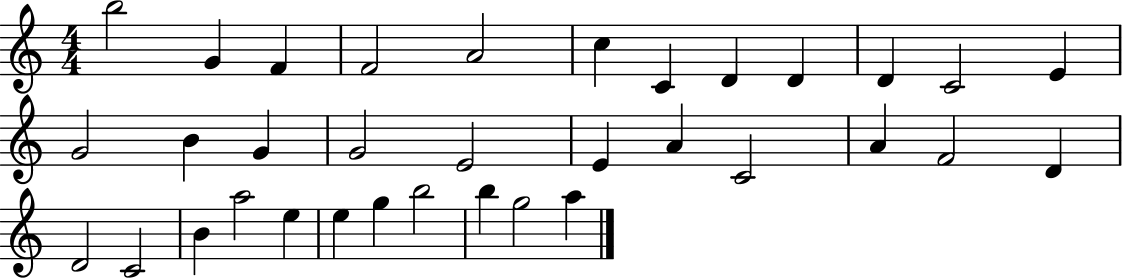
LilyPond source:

{
  \clef treble
  \numericTimeSignature
  \time 4/4
  \key c \major
  b''2 g'4 f'4 | f'2 a'2 | c''4 c'4 d'4 d'4 | d'4 c'2 e'4 | \break g'2 b'4 g'4 | g'2 e'2 | e'4 a'4 c'2 | a'4 f'2 d'4 | \break d'2 c'2 | b'4 a''2 e''4 | e''4 g''4 b''2 | b''4 g''2 a''4 | \break \bar "|."
}